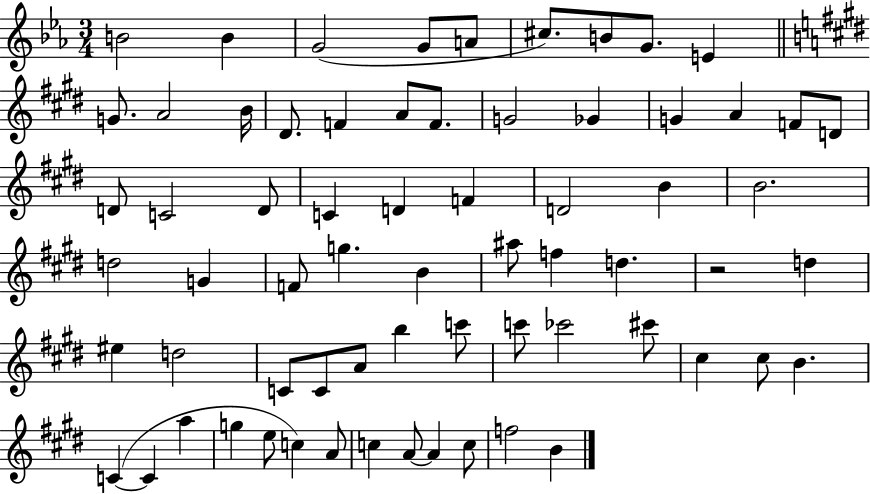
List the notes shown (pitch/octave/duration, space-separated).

B4/h B4/q G4/h G4/e A4/e C#5/e. B4/e G4/e. E4/q G4/e. A4/h B4/s D#4/e. F4/q A4/e F4/e. G4/h Gb4/q G4/q A4/q F4/e D4/e D4/e C4/h D4/e C4/q D4/q F4/q D4/h B4/q B4/h. D5/h G4/q F4/e G5/q. B4/q A#5/e F5/q D5/q. R/h D5/q E#5/q D5/h C4/e C4/e A4/e B5/q C6/e C6/e Cb6/h C#6/e C#5/q C#5/e B4/q. C4/q C4/q A5/q G5/q E5/e C5/q A4/e C5/q A4/e A4/q C5/e F5/h B4/q